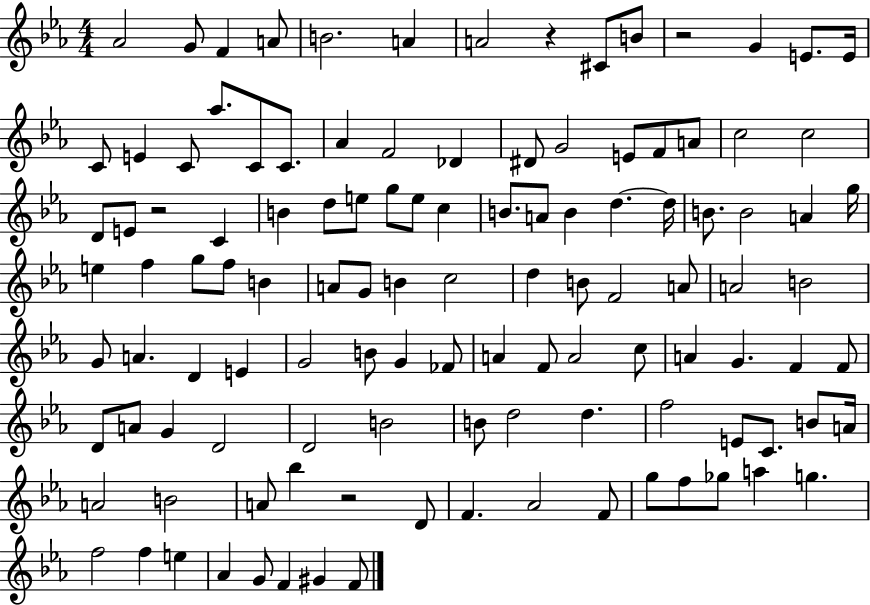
X:1
T:
M:4/4
L:1/8
K:Eb
A4 G F2 =A | =B6 =A2 | =A4 z2 ^C =B | z4 G2 =E3/2 =E/2 |
C =E2 C a3/2 C C3/2 | A2 F4 _D2 | ^D G4 =E F =A | c4 c4 |
D =E z4 C2 | =B2 d =e g =e c2 | =B3/2 =A =B2 d3- d/2 | =B3/2 =B4 =A2 g/2 |
=e2 f2 g f =B2 | =A G =B2 c4 | d2 =B F4 =A | =A4 =B4 |
G =A3 D2 =E2 | G4 =B G2 _F | =A2 F =A4 c | =A2 G3 F2 F |
D =A G2 D4 | D4 =B4 | =B d4 d3 | f4 =E C3/2 =B =A/2 |
=A4 =B4 | =A b2 z4 D | F3 A4 F | g f _g =a2 =g3 |
f4 f2 =e2 | A2 G F2 ^G2 F |]